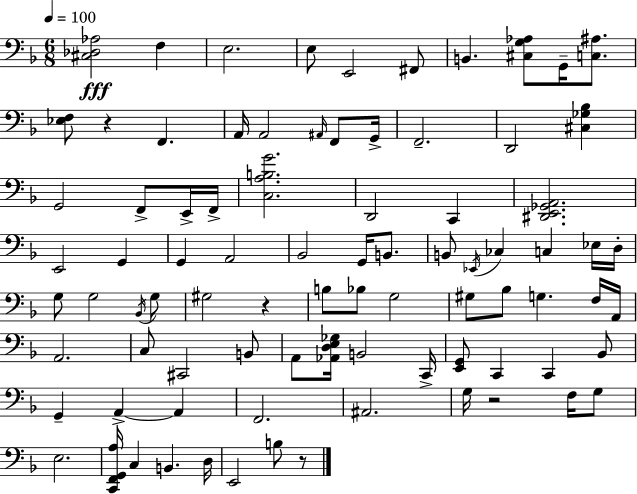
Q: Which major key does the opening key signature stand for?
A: F major